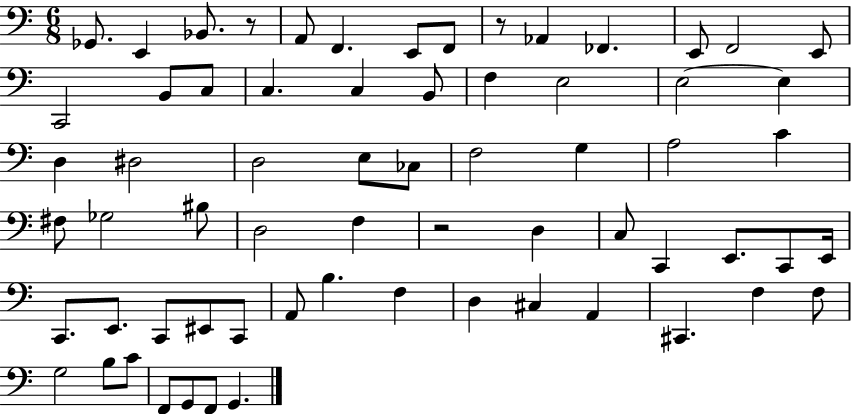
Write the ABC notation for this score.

X:1
T:
M:6/8
L:1/8
K:C clef=bass
_G,,3/2 E,,2 _B,,3/2 z | A,, F,,3 E,, F,, | z _A,,2 _F,,3 | E,, F,,4 E,, |
C,,4 B,, C, | C,3 C,2 B,, | F,2 E,4 | E,4- E,2 |
D,2 ^D,4 | D,4 E, _C, | F,4 G,2 | A,4 C2 |
^F, _G,4 ^B, | D,4 F,2 | z4 D,2 | C, C,,2 E,,3/2 C,, E,,/2 |
C,,3/2 E,,3/2 C,, ^E,, C,, | A,, B,3 F,2 | D,2 ^C,2 A,,2 | ^C,,3 F,2 F, |
G,4 B, C | F,, G,, F,, G,,3 |]